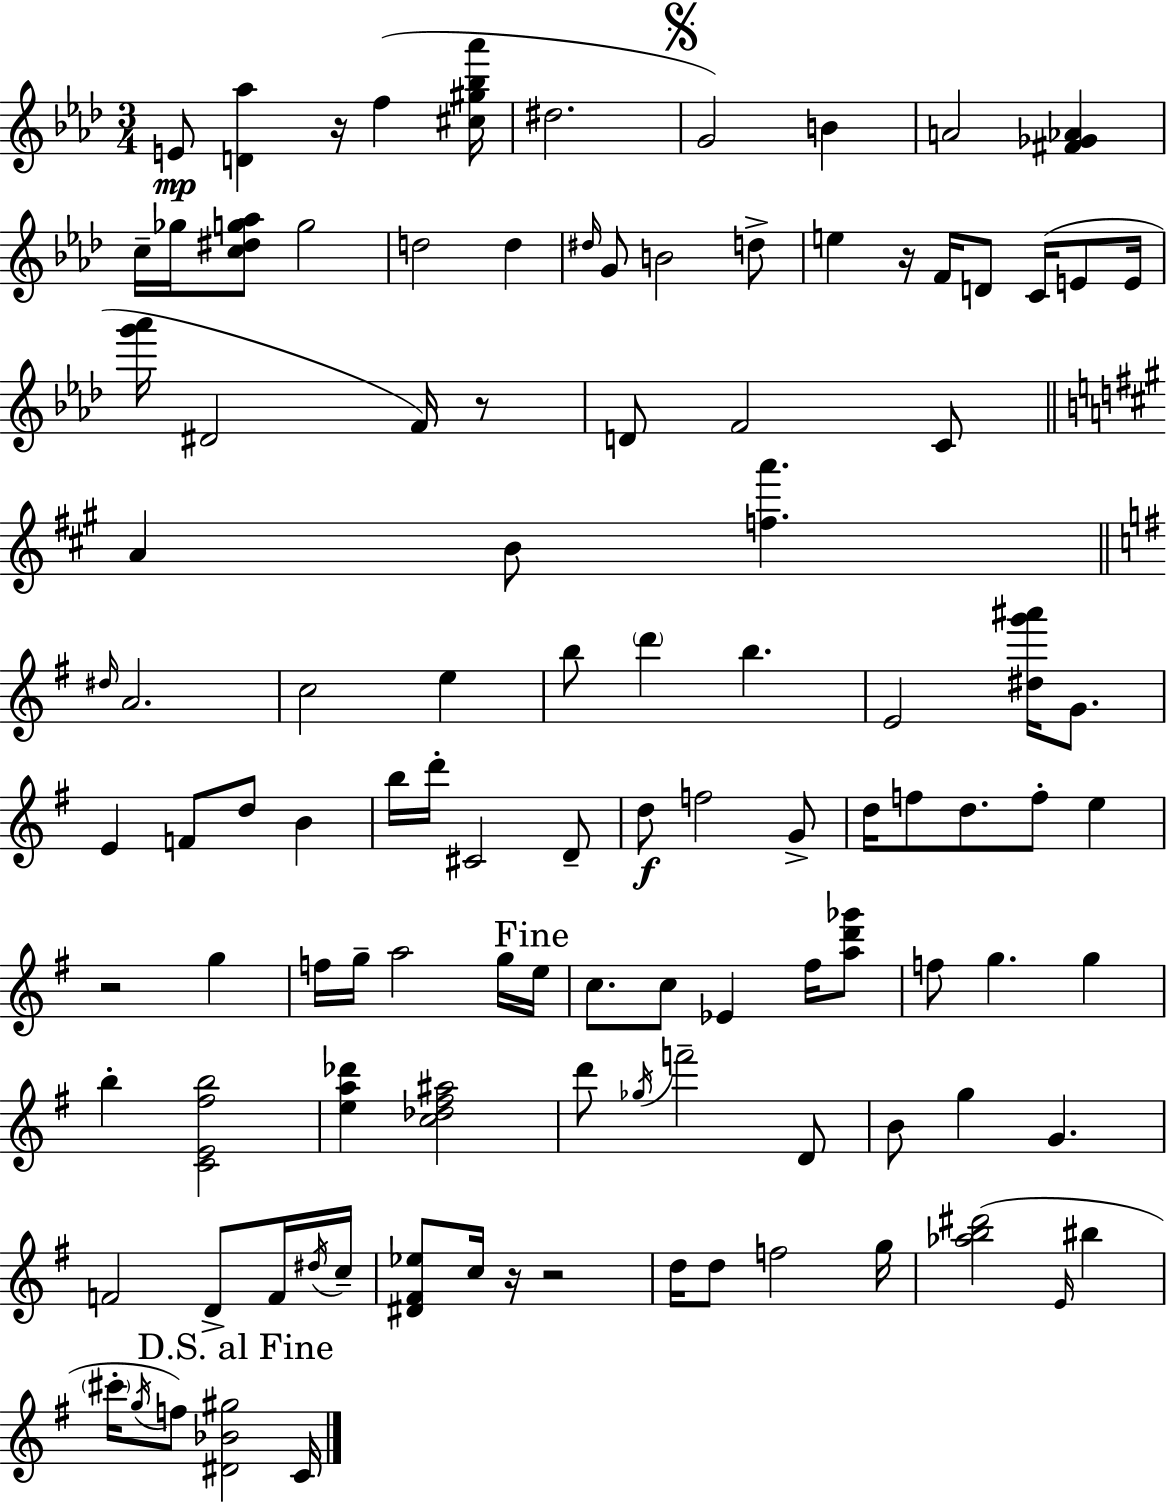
X:1
T:
M:3/4
L:1/8
K:Fm
!mp!=E [=Da]2 z/2 (f2 [^c^gba']/2 | ^d6 !segno!| G4) =B2 | =A4 [^F_G_A]2 |
!tenuto!c/2 _g/2 [c^d=ga] =g4 | =d4 =d2 | {^d/2} G =B4 !accent!=d | =e2 z/2 F/2 =D (C/2 =E =E/2 |
[g'a']/2 ^D4 F/2) z | =D F4 C ||
K:A
A2 B [=fa']3 ||
K:G
{^d/2} A6 | c4 e2 | b d'2 b3 | E4 [^dg'^a']/2 G3/2 |
E2 =F d B2 | b/2 .d'/2 ^C4 !tenuto!D | !f!d =f4 !accent!G | d/2 =f d3/2 .=f e2 |
z4 g2 | =f/2 !tenuto!g/2 a4 g/2 e/2 "^Fine"| c3/2 c _E2 f/2 [ad'_g'] | =f g3 g2 |
.b2 [CEfb]4 | [ea_d']2 [c_df^a]4 | d' {/_g/2} !tenuto!=f'4 D | B g2 G3 |
=F4 !accent!D =F/2 {/^d/2} !tenuto!c/2 | [^DF_e] c/2 z/2 z4 | d/2 d =f4 g/2 | ([_ab^d']4 {E/2} ^b2 |
.^c'/2 {/g/2} =f) [^D_B^g]4 =C/2 "^D.S. al Fine"|]